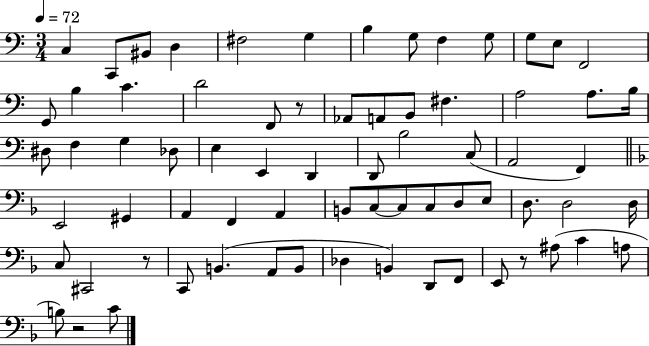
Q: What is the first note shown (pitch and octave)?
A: C3